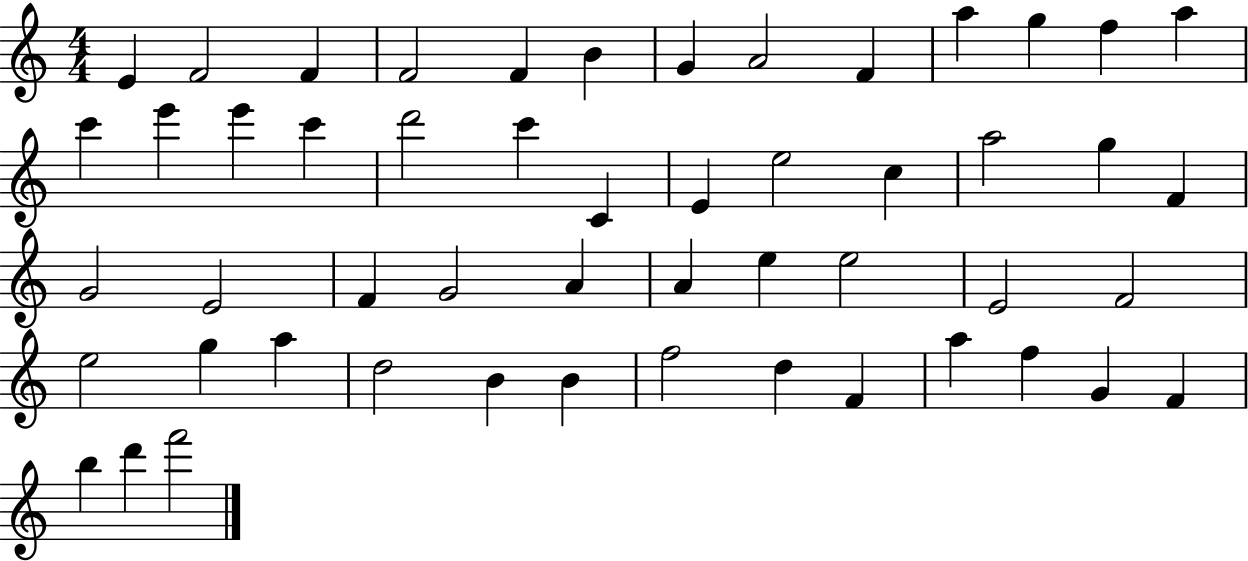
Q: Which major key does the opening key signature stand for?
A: C major